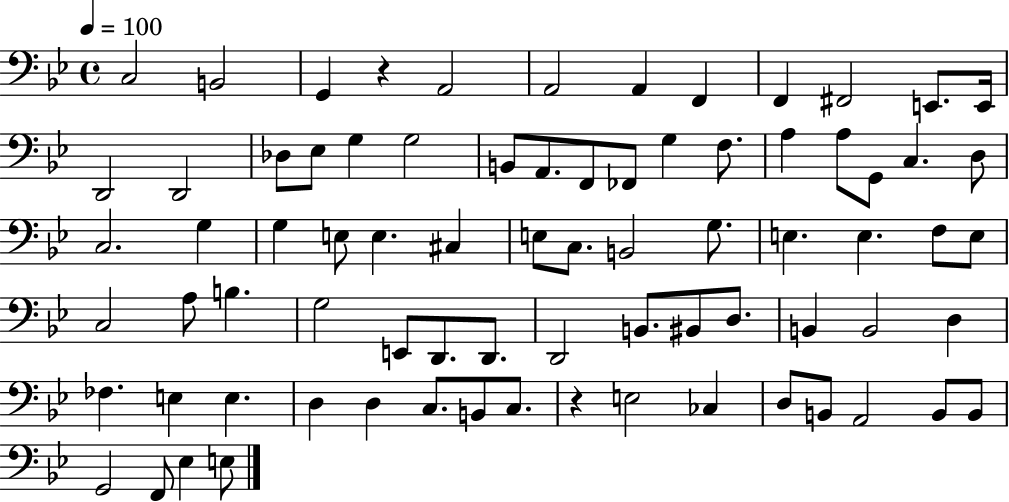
{
  \clef bass
  \time 4/4
  \defaultTimeSignature
  \key bes \major
  \tempo 4 = 100
  c2 b,2 | g,4 r4 a,2 | a,2 a,4 f,4 | f,4 fis,2 e,8. e,16 | \break d,2 d,2 | des8 ees8 g4 g2 | b,8 a,8. f,8 fes,8 g4 f8. | a4 a8 g,8 c4. d8 | \break c2. g4 | g4 e8 e4. cis4 | e8 c8. b,2 g8. | e4. e4. f8 e8 | \break c2 a8 b4. | g2 e,8 d,8. d,8. | d,2 b,8. bis,8 d8. | b,4 b,2 d4 | \break fes4. e4 e4. | d4 d4 c8. b,8 c8. | r4 e2 ces4 | d8 b,8 a,2 b,8 b,8 | \break g,2 f,8 ees4 e8 | \bar "|."
}